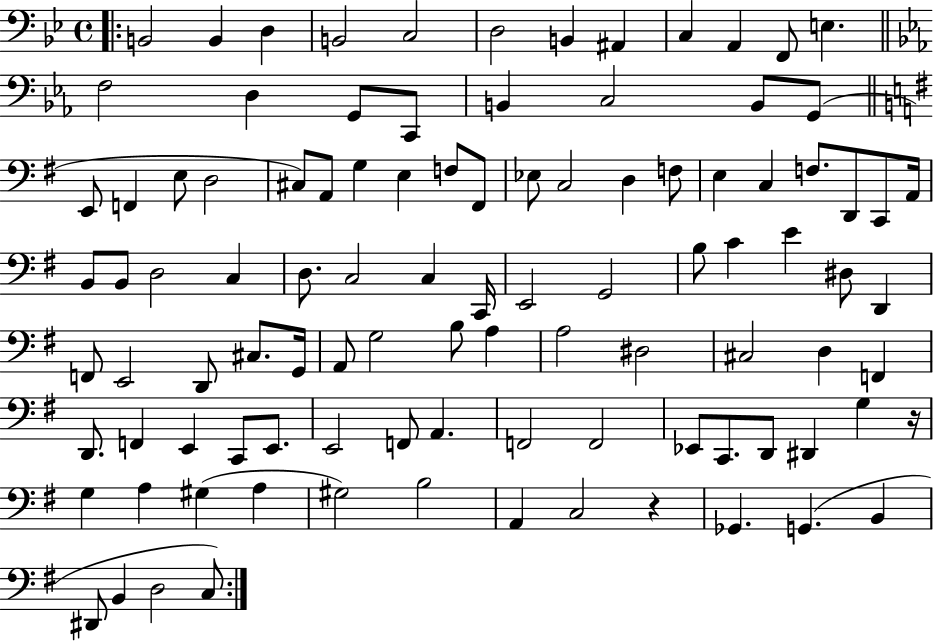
B2/h B2/q D3/q B2/h C3/h D3/h B2/q A#2/q C3/q A2/q F2/e E3/q. F3/h D3/q G2/e C2/e B2/q C3/h B2/e G2/e E2/e F2/q E3/e D3/h C#3/e A2/e G3/q E3/q F3/e F#2/e Eb3/e C3/h D3/q F3/e E3/q C3/q F3/e. D2/e C2/e A2/s B2/e B2/e D3/h C3/q D3/e. C3/h C3/q C2/s E2/h G2/h B3/e C4/q E4/q D#3/e D2/q F2/e E2/h D2/e C#3/e. G2/s A2/e G3/h B3/e A3/q A3/h D#3/h C#3/h D3/q F2/q D2/e. F2/q E2/q C2/e E2/e. E2/h F2/e A2/q. F2/h F2/h Eb2/e C2/e. D2/e D#2/q G3/q R/s G3/q A3/q G#3/q A3/q G#3/h B3/h A2/q C3/h R/q Gb2/q. G2/q. B2/q D#2/e B2/q D3/h C3/e